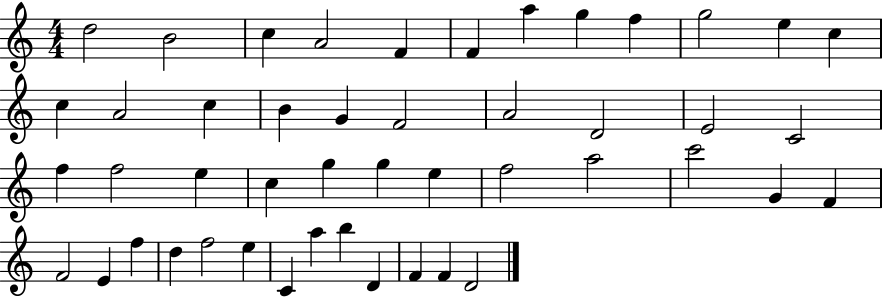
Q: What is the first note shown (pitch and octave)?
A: D5